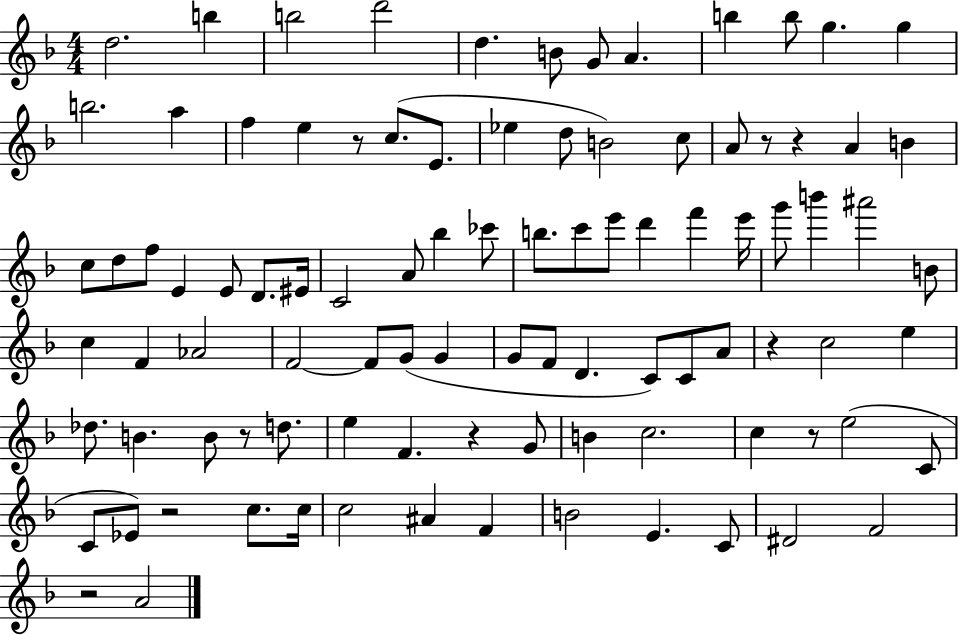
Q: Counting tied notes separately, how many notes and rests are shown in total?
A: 95